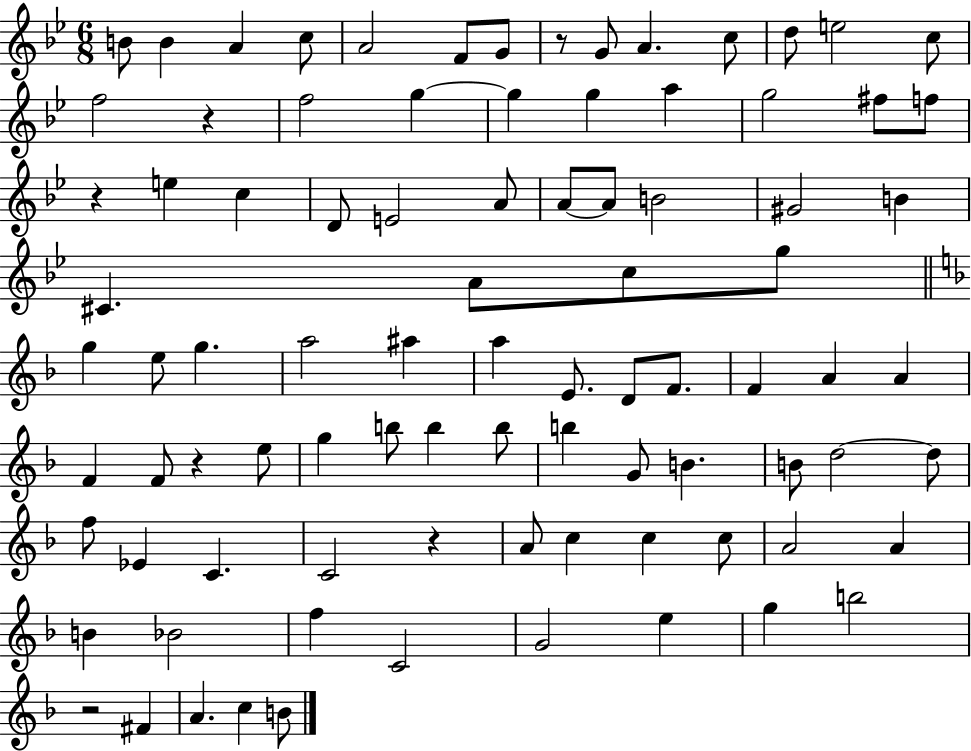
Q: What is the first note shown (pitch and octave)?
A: B4